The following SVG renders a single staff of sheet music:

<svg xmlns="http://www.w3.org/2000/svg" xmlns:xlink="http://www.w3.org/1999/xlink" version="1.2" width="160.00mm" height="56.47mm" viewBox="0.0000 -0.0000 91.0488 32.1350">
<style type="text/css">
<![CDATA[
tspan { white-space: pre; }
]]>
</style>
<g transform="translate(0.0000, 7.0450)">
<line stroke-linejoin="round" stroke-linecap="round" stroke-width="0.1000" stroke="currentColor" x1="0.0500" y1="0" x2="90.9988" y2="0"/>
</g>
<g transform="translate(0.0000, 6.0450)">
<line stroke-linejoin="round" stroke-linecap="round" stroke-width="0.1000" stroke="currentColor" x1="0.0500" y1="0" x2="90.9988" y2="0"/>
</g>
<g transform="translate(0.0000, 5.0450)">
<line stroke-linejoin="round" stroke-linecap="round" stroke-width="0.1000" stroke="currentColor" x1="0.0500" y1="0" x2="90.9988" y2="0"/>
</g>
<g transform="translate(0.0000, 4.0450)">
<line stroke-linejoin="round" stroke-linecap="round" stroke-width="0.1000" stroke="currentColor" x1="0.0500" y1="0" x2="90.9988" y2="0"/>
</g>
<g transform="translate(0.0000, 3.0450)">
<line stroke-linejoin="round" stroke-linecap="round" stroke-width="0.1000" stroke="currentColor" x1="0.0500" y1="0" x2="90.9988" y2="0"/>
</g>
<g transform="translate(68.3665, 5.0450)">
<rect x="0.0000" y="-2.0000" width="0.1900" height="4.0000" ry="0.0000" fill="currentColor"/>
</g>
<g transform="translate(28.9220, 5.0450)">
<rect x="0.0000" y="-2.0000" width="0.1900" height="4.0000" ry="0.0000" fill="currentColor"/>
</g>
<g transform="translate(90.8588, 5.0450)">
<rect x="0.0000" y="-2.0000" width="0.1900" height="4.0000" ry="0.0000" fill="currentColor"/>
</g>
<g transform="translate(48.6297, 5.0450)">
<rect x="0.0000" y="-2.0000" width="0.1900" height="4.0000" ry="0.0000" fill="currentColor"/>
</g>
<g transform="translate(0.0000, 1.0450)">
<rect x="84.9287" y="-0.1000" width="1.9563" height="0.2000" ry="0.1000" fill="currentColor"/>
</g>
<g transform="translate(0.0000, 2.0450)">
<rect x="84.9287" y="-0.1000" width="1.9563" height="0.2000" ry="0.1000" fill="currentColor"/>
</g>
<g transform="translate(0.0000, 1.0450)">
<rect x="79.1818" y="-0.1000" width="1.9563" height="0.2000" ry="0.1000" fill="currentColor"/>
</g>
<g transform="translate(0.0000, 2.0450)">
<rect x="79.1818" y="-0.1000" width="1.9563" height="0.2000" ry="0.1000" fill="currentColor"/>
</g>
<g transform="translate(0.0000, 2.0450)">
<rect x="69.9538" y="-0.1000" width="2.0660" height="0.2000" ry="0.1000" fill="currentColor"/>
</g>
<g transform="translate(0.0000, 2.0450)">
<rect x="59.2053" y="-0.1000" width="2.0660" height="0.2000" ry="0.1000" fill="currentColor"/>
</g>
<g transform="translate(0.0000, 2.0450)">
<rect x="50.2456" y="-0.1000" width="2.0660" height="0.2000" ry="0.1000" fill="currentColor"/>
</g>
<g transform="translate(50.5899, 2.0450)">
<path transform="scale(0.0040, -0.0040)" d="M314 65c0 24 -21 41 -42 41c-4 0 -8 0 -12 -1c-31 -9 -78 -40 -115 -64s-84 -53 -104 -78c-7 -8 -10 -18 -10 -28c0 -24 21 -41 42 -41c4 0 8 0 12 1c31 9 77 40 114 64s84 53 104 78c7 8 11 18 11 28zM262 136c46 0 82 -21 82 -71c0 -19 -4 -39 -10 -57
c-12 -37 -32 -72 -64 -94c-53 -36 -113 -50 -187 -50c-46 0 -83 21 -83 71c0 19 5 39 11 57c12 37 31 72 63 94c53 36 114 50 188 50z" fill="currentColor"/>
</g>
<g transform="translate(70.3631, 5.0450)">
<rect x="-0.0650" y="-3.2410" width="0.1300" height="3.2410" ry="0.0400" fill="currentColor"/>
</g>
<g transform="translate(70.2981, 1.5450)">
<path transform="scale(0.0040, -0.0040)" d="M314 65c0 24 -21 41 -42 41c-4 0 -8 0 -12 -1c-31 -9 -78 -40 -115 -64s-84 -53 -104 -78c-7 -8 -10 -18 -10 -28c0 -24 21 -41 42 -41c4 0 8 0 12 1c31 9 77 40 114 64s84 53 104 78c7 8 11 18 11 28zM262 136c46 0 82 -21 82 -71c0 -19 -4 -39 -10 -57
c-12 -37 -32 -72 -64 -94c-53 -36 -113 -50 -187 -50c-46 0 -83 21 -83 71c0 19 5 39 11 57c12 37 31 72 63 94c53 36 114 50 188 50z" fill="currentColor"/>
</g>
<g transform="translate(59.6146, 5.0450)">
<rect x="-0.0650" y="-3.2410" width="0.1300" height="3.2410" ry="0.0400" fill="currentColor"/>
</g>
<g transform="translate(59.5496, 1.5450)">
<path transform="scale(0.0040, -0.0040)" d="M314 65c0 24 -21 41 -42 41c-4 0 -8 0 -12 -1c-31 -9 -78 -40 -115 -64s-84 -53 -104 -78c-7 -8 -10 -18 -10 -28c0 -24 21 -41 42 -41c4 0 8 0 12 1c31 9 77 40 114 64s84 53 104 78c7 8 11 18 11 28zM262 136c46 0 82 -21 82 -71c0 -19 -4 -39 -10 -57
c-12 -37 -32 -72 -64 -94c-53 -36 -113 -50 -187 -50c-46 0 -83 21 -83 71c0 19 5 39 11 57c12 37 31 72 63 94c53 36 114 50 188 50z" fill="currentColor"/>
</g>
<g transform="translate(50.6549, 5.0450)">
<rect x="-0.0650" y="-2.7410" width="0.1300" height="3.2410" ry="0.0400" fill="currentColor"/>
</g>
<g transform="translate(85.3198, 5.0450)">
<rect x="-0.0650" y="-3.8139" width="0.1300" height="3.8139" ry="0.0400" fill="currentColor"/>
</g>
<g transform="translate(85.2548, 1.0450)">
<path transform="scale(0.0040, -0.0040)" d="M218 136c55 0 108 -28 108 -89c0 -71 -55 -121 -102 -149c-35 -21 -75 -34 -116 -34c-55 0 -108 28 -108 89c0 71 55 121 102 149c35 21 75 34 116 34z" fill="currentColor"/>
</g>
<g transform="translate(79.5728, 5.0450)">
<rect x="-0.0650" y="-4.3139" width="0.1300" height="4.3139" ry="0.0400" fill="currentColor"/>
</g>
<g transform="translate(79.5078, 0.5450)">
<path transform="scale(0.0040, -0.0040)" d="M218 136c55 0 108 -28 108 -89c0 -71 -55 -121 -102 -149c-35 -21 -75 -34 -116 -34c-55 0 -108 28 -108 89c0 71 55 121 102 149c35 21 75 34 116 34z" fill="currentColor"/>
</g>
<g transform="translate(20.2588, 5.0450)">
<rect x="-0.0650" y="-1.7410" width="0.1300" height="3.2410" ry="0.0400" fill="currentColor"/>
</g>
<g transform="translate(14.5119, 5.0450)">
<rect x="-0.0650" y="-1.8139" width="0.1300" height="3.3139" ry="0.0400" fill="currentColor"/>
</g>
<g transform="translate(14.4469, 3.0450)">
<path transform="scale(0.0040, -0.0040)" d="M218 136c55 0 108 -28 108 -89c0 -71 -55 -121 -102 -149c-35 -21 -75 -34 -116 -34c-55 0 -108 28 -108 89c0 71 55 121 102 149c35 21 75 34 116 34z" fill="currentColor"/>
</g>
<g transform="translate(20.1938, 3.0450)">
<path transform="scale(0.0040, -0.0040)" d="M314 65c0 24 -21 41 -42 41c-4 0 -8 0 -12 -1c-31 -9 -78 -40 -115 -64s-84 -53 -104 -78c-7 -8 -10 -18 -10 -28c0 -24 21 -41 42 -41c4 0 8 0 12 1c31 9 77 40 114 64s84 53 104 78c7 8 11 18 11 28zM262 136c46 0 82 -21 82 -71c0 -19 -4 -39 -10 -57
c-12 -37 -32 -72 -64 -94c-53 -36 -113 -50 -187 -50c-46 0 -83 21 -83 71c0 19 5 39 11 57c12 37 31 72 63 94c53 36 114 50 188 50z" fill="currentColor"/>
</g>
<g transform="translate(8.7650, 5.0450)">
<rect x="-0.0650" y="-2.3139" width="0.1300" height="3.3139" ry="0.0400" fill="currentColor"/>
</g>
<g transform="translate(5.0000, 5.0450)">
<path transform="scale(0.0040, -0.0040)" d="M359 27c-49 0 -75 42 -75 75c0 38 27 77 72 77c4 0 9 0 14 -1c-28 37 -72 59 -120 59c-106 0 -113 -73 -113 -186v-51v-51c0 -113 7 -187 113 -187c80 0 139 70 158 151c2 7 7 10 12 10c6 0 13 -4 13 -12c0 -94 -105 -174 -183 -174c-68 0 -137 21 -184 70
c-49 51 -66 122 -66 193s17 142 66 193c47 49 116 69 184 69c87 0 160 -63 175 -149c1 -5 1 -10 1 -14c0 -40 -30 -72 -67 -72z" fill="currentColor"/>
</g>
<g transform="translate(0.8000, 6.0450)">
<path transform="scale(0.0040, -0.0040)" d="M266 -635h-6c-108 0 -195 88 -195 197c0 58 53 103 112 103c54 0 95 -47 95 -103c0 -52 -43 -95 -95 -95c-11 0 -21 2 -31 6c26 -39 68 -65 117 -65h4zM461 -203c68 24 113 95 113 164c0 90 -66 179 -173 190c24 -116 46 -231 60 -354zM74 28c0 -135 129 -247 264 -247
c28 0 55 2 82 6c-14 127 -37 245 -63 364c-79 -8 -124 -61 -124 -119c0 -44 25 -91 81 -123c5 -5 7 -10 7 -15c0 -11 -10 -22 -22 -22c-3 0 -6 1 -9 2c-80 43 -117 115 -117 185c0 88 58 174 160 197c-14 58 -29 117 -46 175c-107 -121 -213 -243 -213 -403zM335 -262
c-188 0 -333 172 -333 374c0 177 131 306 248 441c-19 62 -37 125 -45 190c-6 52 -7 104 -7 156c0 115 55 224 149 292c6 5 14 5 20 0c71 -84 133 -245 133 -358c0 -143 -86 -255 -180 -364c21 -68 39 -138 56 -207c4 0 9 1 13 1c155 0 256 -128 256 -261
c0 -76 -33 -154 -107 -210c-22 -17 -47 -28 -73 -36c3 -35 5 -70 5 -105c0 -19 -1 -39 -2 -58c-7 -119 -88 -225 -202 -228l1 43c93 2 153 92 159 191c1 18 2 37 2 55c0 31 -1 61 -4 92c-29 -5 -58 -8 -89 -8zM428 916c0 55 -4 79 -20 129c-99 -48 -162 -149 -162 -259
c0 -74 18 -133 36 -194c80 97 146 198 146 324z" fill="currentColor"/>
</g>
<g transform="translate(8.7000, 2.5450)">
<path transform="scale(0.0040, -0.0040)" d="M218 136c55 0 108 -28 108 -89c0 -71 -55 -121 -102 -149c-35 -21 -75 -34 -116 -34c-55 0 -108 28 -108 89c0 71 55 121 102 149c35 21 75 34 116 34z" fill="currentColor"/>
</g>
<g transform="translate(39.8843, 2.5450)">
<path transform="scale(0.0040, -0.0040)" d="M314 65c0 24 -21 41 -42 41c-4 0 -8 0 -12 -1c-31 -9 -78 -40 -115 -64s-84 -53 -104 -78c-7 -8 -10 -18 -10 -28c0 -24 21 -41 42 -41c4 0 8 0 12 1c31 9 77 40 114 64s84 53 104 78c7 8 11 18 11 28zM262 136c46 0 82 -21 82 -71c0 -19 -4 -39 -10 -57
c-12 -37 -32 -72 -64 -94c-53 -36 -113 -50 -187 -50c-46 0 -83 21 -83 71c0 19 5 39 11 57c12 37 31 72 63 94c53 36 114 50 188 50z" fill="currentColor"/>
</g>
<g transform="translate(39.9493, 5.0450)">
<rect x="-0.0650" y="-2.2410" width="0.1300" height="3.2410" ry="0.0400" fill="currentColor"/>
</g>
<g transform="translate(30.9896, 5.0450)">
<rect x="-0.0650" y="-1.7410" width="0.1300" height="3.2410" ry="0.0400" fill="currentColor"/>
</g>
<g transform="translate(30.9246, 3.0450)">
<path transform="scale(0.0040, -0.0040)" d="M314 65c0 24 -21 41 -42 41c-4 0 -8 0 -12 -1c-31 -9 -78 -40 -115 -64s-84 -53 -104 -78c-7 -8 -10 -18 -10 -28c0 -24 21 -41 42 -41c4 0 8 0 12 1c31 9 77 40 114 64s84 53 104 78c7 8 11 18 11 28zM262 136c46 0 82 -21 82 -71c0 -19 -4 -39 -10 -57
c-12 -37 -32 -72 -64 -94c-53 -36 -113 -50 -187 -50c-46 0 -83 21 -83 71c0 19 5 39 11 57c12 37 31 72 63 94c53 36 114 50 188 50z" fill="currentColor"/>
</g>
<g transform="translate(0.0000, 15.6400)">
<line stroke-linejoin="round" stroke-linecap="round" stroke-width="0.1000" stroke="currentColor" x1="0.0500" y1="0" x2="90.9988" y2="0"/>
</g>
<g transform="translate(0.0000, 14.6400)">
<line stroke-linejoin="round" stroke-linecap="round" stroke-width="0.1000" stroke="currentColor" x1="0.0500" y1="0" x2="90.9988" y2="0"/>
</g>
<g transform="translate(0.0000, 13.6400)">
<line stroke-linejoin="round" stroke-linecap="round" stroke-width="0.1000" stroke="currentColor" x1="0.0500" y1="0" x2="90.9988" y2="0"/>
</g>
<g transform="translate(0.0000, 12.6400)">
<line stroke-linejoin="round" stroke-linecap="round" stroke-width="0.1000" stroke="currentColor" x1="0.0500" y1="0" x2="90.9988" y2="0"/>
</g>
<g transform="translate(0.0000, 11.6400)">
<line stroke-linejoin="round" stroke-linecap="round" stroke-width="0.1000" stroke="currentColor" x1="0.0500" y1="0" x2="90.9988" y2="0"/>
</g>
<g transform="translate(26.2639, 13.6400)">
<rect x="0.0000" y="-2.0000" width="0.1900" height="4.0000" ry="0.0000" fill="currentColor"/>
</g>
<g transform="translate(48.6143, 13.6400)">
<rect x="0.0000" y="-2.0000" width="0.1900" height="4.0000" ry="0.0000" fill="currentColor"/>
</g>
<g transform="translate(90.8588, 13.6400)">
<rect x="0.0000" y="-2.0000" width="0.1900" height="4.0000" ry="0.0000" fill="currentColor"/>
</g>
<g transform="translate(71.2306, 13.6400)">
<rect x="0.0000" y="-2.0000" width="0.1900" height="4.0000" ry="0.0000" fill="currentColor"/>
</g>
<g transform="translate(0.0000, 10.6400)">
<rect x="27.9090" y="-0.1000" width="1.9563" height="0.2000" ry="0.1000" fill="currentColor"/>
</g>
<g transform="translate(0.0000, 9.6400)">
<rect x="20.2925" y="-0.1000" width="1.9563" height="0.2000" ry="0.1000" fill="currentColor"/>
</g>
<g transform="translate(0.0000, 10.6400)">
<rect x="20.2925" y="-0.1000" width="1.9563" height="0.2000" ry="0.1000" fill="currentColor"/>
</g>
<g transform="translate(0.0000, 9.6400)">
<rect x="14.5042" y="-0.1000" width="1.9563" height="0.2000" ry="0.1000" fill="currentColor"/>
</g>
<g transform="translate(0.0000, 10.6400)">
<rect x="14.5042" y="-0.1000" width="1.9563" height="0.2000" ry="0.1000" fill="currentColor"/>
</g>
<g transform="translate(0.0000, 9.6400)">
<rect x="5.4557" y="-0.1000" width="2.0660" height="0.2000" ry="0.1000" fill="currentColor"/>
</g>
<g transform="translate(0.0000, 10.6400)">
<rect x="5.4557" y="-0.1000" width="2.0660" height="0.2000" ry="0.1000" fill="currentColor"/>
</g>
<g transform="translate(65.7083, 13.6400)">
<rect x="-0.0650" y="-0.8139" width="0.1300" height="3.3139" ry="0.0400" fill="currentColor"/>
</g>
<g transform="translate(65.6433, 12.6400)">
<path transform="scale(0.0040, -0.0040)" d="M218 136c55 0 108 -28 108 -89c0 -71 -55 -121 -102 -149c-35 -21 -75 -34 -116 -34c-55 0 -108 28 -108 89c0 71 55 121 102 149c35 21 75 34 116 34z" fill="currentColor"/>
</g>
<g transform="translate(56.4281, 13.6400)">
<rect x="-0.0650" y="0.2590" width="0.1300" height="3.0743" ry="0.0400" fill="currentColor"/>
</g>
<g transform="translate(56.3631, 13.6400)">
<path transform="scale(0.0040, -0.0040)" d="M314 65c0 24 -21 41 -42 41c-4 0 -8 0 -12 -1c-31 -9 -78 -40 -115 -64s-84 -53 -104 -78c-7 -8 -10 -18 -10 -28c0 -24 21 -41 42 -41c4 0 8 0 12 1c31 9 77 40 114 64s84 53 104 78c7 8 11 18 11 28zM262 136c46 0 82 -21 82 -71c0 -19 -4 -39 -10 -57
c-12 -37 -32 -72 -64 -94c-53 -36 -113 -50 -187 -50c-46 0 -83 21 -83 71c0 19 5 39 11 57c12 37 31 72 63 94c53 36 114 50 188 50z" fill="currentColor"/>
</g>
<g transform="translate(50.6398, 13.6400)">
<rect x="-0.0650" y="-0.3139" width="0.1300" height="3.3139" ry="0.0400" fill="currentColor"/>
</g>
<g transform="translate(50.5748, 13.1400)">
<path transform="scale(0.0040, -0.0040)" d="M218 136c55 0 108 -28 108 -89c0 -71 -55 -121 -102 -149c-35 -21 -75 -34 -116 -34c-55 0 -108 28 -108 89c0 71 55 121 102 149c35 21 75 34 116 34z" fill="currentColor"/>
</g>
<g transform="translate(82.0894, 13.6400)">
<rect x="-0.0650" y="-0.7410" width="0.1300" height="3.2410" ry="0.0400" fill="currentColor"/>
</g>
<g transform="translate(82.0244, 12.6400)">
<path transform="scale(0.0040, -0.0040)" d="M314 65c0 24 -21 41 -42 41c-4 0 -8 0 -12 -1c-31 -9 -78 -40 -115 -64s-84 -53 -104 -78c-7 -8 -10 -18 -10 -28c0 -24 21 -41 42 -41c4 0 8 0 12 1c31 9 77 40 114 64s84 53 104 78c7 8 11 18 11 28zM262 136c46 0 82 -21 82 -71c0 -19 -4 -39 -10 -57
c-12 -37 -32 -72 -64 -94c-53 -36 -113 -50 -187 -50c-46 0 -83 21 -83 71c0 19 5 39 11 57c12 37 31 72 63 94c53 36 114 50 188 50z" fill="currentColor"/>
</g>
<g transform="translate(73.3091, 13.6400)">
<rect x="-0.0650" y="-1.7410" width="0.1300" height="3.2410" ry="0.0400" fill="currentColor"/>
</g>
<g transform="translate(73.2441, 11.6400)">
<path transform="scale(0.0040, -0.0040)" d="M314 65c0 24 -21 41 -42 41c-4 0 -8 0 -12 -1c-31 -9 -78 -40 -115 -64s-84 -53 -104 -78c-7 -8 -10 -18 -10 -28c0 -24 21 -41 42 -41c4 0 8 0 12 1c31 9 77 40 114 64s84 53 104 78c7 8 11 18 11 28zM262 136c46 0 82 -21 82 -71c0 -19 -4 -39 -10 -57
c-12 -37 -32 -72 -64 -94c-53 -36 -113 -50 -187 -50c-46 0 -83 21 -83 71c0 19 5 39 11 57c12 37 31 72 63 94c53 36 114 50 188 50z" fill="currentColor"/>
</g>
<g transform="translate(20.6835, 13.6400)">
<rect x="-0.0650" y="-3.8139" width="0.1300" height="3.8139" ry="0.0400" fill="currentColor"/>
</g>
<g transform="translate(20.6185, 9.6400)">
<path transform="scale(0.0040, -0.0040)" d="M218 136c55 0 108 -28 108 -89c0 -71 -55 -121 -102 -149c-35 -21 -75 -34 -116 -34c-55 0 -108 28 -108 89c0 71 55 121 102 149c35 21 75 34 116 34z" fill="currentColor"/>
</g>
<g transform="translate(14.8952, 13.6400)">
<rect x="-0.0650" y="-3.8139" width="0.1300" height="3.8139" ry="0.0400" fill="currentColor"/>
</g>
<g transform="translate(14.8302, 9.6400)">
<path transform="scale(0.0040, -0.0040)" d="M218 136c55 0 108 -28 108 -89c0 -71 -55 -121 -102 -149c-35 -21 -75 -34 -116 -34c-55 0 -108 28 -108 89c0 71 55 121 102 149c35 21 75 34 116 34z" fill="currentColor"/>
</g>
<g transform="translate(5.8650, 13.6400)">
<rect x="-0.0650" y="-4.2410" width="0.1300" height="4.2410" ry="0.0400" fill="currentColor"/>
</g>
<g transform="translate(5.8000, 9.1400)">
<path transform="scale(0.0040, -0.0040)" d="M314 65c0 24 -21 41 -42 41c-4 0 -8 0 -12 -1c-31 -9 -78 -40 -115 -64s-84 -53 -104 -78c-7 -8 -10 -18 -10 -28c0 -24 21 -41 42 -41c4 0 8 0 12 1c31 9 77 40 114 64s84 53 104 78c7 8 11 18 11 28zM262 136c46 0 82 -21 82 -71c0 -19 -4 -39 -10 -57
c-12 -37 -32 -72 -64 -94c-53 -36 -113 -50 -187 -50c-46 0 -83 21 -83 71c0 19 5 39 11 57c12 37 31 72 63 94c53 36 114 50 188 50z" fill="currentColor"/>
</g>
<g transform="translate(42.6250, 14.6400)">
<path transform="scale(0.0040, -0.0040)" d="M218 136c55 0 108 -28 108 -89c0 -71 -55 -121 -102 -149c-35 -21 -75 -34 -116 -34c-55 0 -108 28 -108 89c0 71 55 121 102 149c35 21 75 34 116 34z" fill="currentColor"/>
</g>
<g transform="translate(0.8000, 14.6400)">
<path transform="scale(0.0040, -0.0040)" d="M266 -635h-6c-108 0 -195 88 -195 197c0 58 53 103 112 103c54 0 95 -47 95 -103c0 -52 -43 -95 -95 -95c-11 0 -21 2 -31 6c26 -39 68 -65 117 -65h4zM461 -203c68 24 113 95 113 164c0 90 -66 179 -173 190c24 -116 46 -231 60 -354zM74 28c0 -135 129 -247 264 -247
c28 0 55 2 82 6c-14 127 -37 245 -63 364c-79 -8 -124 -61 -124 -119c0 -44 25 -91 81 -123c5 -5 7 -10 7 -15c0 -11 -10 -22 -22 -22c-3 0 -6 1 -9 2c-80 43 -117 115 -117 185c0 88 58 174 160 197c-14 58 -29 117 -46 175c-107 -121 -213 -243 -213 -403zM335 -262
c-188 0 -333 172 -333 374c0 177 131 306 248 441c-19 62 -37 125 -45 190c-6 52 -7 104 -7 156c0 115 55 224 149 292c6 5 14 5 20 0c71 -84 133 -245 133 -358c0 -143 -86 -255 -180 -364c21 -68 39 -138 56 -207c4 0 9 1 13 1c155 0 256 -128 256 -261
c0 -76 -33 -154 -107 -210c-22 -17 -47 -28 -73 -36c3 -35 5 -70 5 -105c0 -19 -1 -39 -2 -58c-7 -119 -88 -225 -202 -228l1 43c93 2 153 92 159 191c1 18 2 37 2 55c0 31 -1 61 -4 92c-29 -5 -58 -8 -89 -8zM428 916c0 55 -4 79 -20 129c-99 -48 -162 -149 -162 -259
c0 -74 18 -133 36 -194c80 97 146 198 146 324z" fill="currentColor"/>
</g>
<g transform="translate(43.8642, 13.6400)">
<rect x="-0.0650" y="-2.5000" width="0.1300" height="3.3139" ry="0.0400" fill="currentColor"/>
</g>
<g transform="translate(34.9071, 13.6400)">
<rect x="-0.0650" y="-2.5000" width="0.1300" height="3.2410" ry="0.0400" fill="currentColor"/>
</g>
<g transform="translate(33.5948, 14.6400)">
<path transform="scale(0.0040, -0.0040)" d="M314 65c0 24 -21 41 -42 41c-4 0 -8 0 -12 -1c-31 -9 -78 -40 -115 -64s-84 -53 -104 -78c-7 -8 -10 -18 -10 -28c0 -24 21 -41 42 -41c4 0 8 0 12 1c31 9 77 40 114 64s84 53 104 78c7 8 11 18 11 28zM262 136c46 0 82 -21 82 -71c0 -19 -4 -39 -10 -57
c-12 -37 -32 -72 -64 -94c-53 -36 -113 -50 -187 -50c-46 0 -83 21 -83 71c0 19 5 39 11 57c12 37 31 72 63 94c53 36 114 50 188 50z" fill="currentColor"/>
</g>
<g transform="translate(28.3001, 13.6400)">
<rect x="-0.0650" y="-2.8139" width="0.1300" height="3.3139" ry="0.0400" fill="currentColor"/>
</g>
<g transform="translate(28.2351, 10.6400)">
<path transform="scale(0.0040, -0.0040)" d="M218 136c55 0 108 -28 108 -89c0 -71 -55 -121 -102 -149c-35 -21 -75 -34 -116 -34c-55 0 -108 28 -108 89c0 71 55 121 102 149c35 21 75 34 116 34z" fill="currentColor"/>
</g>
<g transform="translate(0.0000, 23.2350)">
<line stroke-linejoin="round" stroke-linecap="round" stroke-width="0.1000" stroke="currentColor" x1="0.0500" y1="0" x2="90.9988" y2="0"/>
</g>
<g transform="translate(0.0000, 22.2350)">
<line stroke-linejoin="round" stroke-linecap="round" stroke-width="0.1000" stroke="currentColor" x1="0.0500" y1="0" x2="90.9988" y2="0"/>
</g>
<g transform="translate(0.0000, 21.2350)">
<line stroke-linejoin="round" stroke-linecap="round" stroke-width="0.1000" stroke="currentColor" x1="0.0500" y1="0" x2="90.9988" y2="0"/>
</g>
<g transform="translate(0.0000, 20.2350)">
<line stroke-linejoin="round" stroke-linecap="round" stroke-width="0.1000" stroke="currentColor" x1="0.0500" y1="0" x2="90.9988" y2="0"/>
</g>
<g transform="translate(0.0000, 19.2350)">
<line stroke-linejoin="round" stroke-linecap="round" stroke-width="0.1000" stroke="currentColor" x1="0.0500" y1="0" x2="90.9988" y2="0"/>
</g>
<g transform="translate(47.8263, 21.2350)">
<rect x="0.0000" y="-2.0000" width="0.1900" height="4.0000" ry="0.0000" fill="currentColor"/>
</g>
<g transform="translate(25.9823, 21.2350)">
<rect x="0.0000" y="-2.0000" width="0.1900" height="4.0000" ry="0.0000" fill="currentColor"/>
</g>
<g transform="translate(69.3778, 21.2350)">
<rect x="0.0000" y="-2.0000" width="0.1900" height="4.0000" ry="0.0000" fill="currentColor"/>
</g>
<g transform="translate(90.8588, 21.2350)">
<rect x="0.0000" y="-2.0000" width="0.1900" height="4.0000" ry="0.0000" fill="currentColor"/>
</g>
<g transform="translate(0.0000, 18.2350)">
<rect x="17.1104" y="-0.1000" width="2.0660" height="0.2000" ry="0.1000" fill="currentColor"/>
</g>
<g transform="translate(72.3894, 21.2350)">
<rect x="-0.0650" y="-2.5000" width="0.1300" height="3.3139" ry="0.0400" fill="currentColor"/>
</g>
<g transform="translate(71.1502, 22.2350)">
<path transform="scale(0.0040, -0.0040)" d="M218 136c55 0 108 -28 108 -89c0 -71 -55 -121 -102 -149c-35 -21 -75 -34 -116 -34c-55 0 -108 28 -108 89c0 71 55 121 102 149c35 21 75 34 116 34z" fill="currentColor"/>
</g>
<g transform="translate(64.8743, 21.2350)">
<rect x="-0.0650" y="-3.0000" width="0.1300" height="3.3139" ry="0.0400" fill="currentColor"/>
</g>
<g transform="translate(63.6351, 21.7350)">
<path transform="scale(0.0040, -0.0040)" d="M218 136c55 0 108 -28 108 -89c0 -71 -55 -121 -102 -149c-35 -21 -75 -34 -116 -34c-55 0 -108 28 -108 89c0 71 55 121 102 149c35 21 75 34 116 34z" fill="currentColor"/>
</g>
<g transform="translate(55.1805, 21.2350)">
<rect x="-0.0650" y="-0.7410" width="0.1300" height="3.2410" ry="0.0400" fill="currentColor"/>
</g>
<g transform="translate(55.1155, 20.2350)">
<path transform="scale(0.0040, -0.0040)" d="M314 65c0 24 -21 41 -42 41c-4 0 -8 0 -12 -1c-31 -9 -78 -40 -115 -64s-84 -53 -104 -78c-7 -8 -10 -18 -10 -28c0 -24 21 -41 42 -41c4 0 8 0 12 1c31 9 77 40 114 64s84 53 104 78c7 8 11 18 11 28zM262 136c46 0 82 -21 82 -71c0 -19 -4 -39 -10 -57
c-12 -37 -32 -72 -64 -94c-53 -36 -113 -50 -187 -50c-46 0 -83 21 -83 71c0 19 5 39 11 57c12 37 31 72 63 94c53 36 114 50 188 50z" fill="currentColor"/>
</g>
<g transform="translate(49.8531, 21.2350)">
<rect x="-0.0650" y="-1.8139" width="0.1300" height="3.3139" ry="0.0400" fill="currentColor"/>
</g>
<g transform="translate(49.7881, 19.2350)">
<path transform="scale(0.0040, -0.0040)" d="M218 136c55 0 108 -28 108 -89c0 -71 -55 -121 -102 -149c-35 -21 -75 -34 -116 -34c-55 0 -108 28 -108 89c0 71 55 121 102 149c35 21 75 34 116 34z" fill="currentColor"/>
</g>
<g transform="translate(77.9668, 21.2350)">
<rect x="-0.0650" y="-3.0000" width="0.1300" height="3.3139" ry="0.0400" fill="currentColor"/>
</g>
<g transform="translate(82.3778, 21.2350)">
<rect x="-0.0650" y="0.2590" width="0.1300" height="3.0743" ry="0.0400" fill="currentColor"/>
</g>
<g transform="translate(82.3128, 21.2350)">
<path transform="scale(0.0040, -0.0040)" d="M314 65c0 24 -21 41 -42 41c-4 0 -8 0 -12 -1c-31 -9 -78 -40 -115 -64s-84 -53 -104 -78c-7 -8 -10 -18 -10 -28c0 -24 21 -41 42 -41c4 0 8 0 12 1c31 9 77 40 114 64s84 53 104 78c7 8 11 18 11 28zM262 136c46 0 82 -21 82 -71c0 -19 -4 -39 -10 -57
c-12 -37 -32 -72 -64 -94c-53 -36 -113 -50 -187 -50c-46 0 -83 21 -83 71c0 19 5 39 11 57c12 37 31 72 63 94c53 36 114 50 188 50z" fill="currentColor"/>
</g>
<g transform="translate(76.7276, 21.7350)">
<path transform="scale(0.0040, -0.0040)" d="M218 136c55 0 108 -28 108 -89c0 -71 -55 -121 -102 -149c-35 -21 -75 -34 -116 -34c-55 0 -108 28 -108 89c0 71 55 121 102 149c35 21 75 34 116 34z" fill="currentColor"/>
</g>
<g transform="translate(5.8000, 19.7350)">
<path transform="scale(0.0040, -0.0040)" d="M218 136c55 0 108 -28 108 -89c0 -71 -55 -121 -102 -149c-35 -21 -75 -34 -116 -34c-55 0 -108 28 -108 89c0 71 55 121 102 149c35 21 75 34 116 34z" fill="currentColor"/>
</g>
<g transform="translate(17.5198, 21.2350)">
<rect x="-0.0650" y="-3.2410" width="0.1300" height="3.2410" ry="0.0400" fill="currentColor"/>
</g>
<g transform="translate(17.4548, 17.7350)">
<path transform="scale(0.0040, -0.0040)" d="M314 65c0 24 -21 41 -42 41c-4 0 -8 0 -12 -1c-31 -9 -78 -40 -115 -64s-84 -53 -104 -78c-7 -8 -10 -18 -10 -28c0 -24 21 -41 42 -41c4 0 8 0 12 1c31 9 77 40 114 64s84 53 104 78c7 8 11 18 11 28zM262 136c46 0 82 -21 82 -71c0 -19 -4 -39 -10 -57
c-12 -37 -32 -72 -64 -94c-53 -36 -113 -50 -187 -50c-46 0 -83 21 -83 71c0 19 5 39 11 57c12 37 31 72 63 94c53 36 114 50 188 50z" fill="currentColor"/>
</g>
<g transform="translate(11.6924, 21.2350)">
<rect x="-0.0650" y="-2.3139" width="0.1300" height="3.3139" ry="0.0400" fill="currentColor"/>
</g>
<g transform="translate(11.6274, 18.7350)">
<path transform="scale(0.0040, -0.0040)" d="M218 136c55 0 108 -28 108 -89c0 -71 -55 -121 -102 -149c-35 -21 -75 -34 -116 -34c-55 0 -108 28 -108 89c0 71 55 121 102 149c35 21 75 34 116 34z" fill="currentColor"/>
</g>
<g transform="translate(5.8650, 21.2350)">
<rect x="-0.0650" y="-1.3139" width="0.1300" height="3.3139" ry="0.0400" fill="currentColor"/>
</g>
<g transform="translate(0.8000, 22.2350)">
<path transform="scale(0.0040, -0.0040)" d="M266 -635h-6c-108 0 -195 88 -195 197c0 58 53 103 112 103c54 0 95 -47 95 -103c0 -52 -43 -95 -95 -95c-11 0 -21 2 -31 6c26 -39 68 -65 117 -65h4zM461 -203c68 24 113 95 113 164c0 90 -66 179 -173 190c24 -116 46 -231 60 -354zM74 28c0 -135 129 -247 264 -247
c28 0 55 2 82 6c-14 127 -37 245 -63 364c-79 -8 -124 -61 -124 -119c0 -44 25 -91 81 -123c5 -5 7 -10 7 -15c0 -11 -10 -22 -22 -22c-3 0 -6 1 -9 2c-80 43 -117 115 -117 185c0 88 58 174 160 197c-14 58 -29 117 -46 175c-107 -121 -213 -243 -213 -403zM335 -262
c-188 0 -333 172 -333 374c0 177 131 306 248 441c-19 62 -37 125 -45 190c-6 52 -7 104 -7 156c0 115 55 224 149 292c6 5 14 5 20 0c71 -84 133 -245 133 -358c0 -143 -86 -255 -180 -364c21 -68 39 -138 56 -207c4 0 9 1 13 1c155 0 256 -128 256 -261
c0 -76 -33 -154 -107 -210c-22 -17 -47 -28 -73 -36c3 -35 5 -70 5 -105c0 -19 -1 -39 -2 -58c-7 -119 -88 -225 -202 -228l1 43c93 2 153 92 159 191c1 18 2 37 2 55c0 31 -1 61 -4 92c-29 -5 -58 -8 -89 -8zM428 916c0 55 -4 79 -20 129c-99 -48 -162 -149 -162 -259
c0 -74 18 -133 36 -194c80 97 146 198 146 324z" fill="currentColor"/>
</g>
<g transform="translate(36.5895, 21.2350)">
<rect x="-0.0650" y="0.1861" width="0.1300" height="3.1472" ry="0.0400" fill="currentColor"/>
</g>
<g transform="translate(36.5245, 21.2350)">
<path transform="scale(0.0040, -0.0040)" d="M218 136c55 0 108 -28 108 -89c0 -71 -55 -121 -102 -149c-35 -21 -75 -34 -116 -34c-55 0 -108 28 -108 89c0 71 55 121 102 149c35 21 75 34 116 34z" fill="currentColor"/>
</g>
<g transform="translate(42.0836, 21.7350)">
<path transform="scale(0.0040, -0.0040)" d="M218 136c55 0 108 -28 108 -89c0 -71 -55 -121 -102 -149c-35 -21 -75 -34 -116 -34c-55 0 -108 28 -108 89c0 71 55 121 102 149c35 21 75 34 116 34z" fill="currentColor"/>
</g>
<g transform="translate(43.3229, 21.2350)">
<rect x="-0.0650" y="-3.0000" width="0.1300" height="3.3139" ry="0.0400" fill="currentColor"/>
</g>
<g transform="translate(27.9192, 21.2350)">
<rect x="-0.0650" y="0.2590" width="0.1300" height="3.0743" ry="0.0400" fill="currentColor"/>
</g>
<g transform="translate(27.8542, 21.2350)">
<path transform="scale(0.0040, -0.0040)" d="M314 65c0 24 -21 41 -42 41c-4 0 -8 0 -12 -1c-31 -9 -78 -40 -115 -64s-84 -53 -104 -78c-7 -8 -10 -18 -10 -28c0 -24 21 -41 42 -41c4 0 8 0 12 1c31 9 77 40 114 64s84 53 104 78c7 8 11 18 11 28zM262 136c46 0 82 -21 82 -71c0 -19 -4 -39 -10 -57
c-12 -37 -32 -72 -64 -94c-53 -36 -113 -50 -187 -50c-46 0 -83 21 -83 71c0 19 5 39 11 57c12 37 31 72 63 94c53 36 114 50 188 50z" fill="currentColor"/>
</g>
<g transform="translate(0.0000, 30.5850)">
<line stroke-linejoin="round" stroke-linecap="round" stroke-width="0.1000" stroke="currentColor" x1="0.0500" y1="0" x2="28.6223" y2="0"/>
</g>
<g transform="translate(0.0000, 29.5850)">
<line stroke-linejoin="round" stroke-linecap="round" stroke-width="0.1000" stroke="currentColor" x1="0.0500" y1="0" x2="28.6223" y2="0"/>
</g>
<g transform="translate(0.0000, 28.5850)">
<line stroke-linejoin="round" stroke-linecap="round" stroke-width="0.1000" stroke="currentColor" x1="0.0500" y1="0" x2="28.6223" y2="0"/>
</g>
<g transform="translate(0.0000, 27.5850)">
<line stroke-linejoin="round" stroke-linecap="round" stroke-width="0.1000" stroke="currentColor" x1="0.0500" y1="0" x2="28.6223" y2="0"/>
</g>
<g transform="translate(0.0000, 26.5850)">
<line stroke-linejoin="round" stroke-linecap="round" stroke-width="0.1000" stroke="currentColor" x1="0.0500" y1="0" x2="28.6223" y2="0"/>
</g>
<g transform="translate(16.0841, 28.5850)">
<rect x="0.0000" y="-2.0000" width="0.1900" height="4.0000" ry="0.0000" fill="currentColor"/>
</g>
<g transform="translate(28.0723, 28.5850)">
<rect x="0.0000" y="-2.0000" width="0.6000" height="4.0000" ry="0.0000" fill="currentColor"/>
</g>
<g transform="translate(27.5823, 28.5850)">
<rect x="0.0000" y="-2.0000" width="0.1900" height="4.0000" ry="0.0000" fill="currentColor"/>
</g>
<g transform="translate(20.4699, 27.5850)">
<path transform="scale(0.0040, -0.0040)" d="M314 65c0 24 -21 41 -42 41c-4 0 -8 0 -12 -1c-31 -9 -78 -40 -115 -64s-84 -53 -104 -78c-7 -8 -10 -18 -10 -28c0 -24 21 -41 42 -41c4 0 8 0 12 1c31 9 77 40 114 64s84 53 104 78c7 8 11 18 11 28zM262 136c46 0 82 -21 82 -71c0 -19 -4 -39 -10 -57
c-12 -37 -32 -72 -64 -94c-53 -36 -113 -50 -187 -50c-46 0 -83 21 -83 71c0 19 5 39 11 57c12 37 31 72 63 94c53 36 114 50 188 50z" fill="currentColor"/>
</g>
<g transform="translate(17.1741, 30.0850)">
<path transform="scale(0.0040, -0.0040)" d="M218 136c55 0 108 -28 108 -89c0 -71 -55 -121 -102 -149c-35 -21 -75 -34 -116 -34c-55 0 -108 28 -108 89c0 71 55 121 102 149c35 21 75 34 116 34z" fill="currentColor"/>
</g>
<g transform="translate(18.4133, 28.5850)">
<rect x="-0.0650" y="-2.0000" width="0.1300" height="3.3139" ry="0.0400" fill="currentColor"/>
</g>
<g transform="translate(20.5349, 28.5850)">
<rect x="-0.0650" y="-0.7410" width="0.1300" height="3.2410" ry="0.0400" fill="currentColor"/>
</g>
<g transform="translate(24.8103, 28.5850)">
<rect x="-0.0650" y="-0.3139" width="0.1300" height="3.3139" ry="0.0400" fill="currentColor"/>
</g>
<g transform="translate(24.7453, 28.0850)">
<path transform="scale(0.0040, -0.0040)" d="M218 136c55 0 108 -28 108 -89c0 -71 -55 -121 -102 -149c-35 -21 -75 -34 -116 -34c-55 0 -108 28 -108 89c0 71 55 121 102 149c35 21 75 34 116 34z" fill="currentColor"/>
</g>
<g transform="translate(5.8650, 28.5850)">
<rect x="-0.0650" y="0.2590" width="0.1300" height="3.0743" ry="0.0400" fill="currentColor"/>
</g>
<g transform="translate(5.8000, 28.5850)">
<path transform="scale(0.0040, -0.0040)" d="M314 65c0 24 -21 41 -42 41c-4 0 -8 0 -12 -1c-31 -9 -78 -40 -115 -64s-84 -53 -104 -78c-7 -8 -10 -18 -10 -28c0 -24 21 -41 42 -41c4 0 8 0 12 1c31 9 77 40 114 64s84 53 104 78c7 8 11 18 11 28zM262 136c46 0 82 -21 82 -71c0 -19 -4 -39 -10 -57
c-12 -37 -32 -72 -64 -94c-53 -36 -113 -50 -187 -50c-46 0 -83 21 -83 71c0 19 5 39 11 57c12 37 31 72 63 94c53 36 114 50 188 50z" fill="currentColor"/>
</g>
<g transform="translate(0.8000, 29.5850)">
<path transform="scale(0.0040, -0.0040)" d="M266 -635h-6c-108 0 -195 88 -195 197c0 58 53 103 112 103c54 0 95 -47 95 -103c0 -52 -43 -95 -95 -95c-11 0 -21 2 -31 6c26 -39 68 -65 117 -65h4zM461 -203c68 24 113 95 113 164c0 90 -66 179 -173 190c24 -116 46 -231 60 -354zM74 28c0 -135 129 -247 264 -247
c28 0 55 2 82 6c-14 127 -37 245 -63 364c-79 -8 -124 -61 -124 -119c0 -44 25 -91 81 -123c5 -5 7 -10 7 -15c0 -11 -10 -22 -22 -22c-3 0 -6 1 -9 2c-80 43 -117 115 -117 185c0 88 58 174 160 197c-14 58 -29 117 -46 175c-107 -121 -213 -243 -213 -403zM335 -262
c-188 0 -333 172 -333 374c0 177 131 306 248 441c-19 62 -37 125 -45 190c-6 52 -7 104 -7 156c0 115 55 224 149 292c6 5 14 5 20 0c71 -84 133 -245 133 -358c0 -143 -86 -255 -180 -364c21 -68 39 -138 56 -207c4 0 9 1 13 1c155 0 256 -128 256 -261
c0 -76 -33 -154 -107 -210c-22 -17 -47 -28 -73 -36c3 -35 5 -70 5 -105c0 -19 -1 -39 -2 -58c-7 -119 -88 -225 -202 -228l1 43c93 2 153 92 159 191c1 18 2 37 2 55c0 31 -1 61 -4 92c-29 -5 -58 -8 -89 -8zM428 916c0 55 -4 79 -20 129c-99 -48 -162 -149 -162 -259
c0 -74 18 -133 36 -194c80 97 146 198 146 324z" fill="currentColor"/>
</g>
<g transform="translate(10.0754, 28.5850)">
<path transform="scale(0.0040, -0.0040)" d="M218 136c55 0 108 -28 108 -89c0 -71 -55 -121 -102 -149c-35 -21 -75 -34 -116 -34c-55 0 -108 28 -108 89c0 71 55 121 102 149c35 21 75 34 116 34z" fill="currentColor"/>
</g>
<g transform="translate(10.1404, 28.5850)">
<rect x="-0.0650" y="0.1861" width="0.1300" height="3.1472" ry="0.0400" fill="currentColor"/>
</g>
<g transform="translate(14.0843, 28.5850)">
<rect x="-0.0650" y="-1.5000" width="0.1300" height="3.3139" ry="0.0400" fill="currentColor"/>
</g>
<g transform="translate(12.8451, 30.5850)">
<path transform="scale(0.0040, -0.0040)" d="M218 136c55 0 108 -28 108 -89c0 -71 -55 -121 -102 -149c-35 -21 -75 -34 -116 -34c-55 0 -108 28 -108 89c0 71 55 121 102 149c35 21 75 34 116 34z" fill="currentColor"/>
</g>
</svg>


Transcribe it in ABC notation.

X:1
T:
M:C
L:1/8
K:C
g2 f2 f4 | f4 g4 | a4 b4 | b4 d'2 c'2 |
d'4 c'2 c'2 | a2 G4 G2 | c2 B4 d2 | f4 d4 |
e2 g2 b4 | B4 B2 A2 | f2 d4 A2 | G2 A2 B4 |
B4 B2 E2 | F2 d4 c2 |]